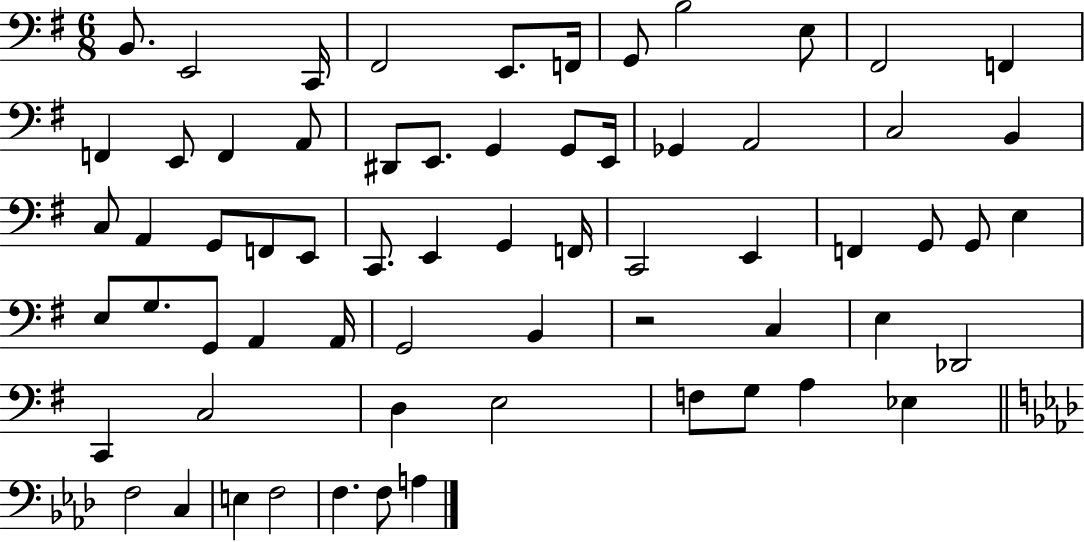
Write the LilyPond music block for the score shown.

{
  \clef bass
  \numericTimeSignature
  \time 6/8
  \key g \major
  b,8. e,2 c,16 | fis,2 e,8. f,16 | g,8 b2 e8 | fis,2 f,4 | \break f,4 e,8 f,4 a,8 | dis,8 e,8. g,4 g,8 e,16 | ges,4 a,2 | c2 b,4 | \break c8 a,4 g,8 f,8 e,8 | c,8. e,4 g,4 f,16 | c,2 e,4 | f,4 g,8 g,8 e4 | \break e8 g8. g,8 a,4 a,16 | g,2 b,4 | r2 c4 | e4 des,2 | \break c,4 c2 | d4 e2 | f8 g8 a4 ees4 | \bar "||" \break \key f \minor f2 c4 | e4 f2 | f4. f8 a4 | \bar "|."
}